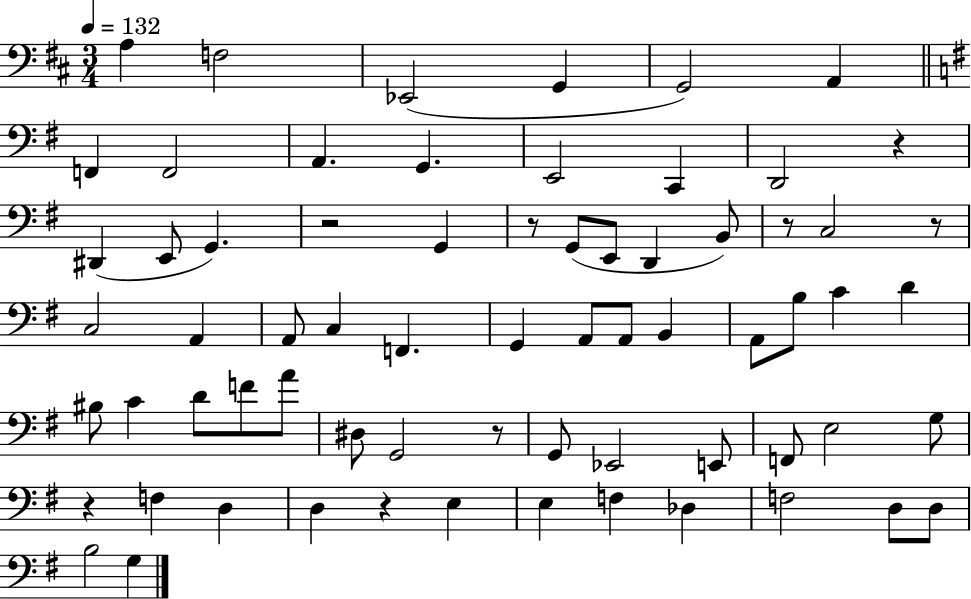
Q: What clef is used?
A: bass